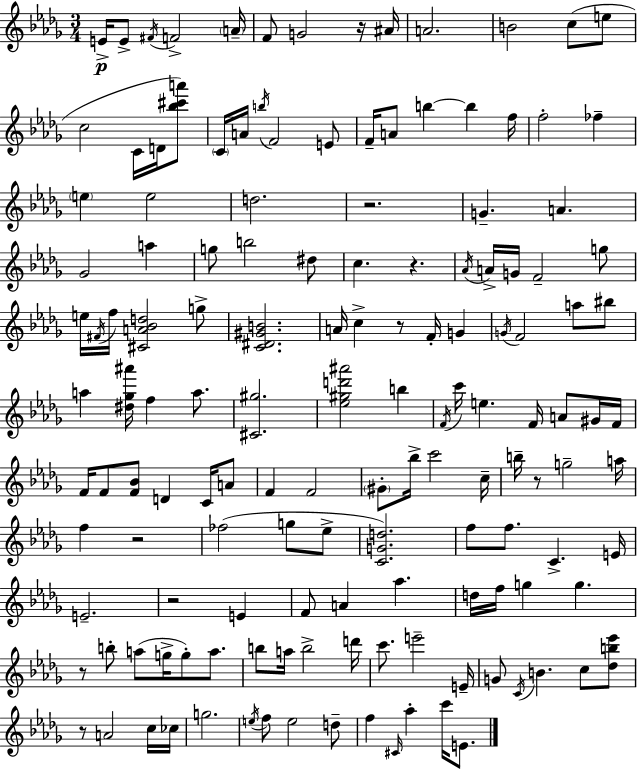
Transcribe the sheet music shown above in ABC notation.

X:1
T:
M:3/4
L:1/8
K:Bbm
!p!!accent!=E/2 !accent!=E {/^F/2} !accent!=F4 !tenuto!=A/2 | F =G4 z/2 ^A/2 | =A6 | =B4 (c =e |
c4 C/2 =D/2 [b^c'=a']) | C/2 =A/2 {/=b/2} F4 =E | !tenuto!F/2 =A =b2- =b2 f/2 | .f4 !tenuto!_f2 |
=e2 =e4 | =d6 | z6 | !tenuto!=G3 =A3 |
G4 =a2 | =g =b4 ^d | c3 z3 | {/A/2} !accent!=A/2 =G/2 !tenuto!F4 =g |
=e/2 {/^F/2} =f/2 [^C=AB=d]4 !accent!=g | [C^D^G=B]6 | =A/2 !accent!c2 z .F/2 =G2 | {/=G/2} F4 =a ^b |
=a2 [^dg^a']/2 f2 =a3/2 | [^C^g]6 | [e^g=d'^a']4 =b2 | {/F/2} c'/2 =e3 F/2 =A ^G/2 F/2 |
F/2 F [FB] =D2 C/2 =A | F2 F4 | .^G !accent!b/2 c'4 !tenuto!c/2 | !tenuto!=b/2 z !tenuto!=g4 =a/2 |
f2 z4 | (_f4 =g !accent!e | [C=G=d]6) | f f3/2 !accent!C3 =E/2 |
!tenuto!=E6 | z4 =E2 | F =A2 _a3 | =d/2 f/2 =g2 =g3 |
z .=b (=a !accent!=g/2 .=g) =a3/2 | =b =a/2 !accent!=b4 =d'/2 | c'3/2 !tenuto!=e'4 !tenuto!=E/2 | =G {/C/2} =B3 c [d=be'] |
z =A4 c/2 _c/2 | =g6 | {/=e/2} f =e4 !tenuto!=d | f2 {^C/2} .a2 =c'/2 =E3/2 |]